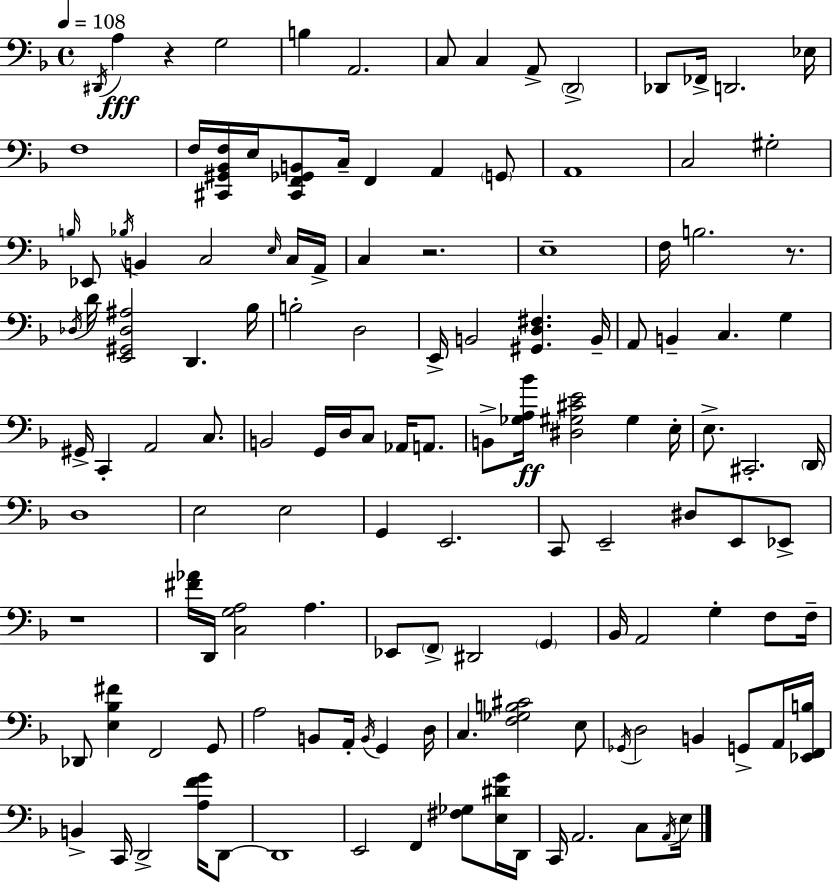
{
  \clef bass
  \time 4/4
  \defaultTimeSignature
  \key f \major
  \tempo 4 = 108
  \acciaccatura { dis,16 }\fff a4 r4 g2 | b4 a,2. | c8 c4 a,8-> \parenthesize d,2-> | des,8 fes,16-> d,2. ees16 | \break f1 | f16 <cis, gis, bes, f>16 e16 <cis, f, ges, b,>8 c16-- f,4 a,4 \parenthesize g,8 | a,1 | c2 gis2-. | \break \grace { b16 } ees,8 \acciaccatura { bes16 } b,4 c2 \grace { e16 } c16 a,16-> | c4 r2. | e1-- | f16 b2. r8. | \break \acciaccatura { des16 } d'16 <e, gis, des ais>2 d,4. bes16 | b2-. d2 | e,16-> b,2 <gis, d fis>4. b,16-- | a,8 b,4-- c4. g4 | \break gis,16-> c,4-. a,2 c8. | b,2 g,16 d16 c8 aes,16 a,8. | b,8-> <ges a bes'>16\ff <dis gis cis' e'>2 gis4 e16-. | e8.-> cis,2.-. \parenthesize d,16 | \break d1 | e2 e2 | g,4 e,2. | c,8 e,2-- dis8 e,8 ees,8-> | \break r1 | <fis' aes'>16 d,16 <c g a>2 a4. | ees,8 \parenthesize f,8-> dis,2 \parenthesize g,4 | bes,16 a,2 g4-. f8 f16-- | \break des,8 <e bes fis'>4 f,2 g,8 | a2 b,8 a,16-. \acciaccatura { b,16 } g,4 d16 | c4. <f ges b cis'>2 e8 | \acciaccatura { ges,16 } d2 b,4 g,8-> a,16 <ees, f, b>16 | \break b,4-> c,16 d,2-> <a f' g'>16 d,8~ | d,1 | e,2 f,4 <fis ges>8 <e dis' g'>16 d,16 | c,16 a,2. c8 \acciaccatura { a,16 } e16 | \break \bar "|."
}